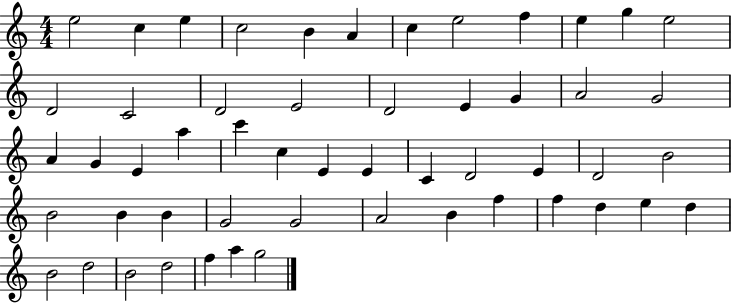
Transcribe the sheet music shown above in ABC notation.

X:1
T:
M:4/4
L:1/8
K:C
e4 c2 e2 | c4 B2 A2 | c2 e4 f2 | e2 g2 e4 |
D4 C4 | D4 E4 | D4 E2 G2 | A4 G4 |
A2 G2 E2 a2 | c'2 c2 E2 E2 | C2 D4 E2 | D4 B4 |
B4 B2 B2 | G4 G4 | A4 B2 f2 | f2 d2 e2 d2 |
B4 d4 | B4 d4 | f2 a2 g4 |]